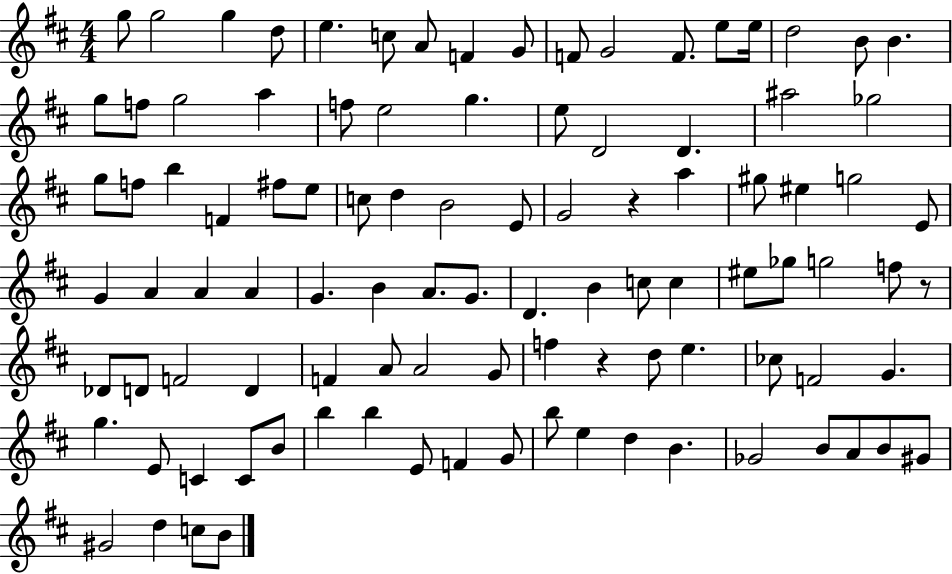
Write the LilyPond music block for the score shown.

{
  \clef treble
  \numericTimeSignature
  \time 4/4
  \key d \major
  g''8 g''2 g''4 d''8 | e''4. c''8 a'8 f'4 g'8 | f'8 g'2 f'8. e''8 e''16 | d''2 b'8 b'4. | \break g''8 f''8 g''2 a''4 | f''8 e''2 g''4. | e''8 d'2 d'4. | ais''2 ges''2 | \break g''8 f''8 b''4 f'4 fis''8 e''8 | c''8 d''4 b'2 e'8 | g'2 r4 a''4 | gis''8 eis''4 g''2 e'8 | \break g'4 a'4 a'4 a'4 | g'4. b'4 a'8. g'8. | d'4. b'4 c''8 c''4 | eis''8 ges''8 g''2 f''8 r8 | \break des'8 d'8 f'2 d'4 | f'4 a'8 a'2 g'8 | f''4 r4 d''8 e''4. | ces''8 f'2 g'4. | \break g''4. e'8 c'4 c'8 b'8 | b''4 b''4 e'8 f'4 g'8 | b''8 e''4 d''4 b'4. | ges'2 b'8 a'8 b'8 gis'8 | \break gis'2 d''4 c''8 b'8 | \bar "|."
}